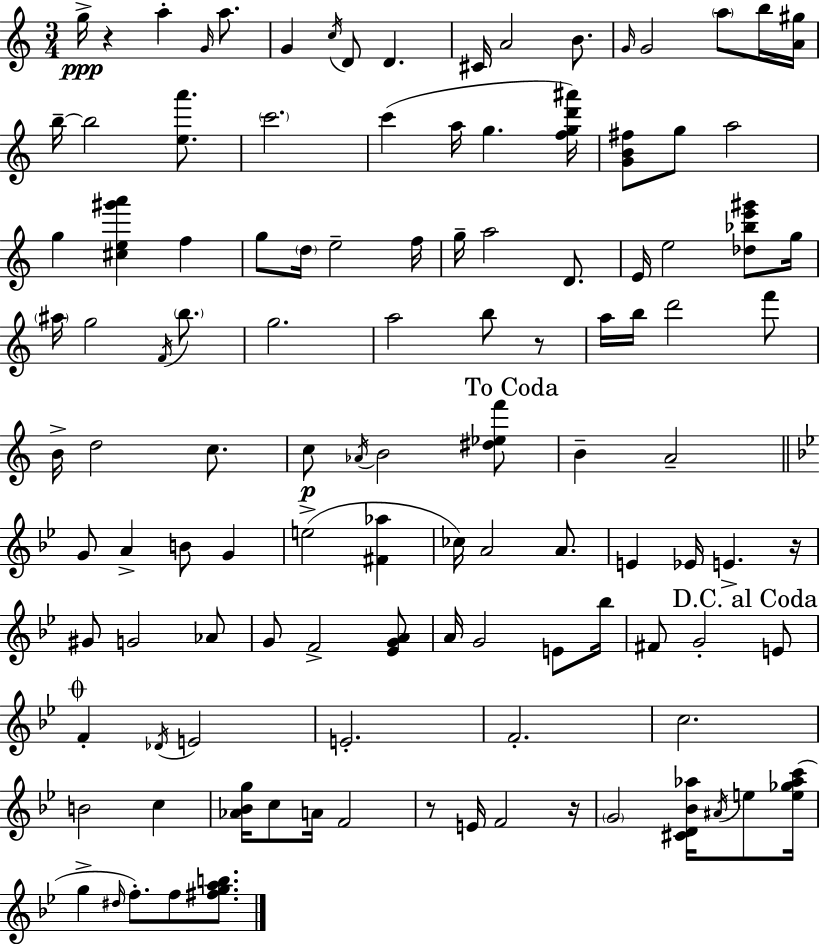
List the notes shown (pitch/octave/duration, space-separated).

G5/s R/q A5/q {G4/s} A5/e. G4/q {C5/s} D4/e D4/q. C#4/s A4/h B4/e. {G4/s} G4/h A5/e B5/s [A4,G#5]/s B5/s B5/h [E5,A6]/e. C6/h. C6/q A5/s G5/q. [F5,G5,D6,A#6]/s [G4,B4,F#5]/e G5/e A5/h G5/q [C#5,E5,G#6,A6]/q F5/q G5/e D5/s E5/h F5/s G5/s A5/h D4/e. E4/s E5/h [Db5,Bb5,E6,G#6]/e G5/s A#5/s G5/h {F4/s} B5/e. G5/h. A5/h B5/e R/e A5/s B5/s D6/h F6/e B4/s D5/h C5/e. C5/e {Ab4/s} B4/h [D#5,Eb5,F6]/e B4/q A4/h G4/e A4/q B4/e G4/q E5/h [F#4,Ab5]/q Cb5/s A4/h A4/e. E4/q Eb4/s E4/q. R/s G#4/e G4/h Ab4/e G4/e F4/h [Eb4,G4,A4]/e A4/s G4/h E4/e Bb5/s F#4/e G4/h E4/e F4/q {Db4/s} E4/h E4/h. F4/h. C5/h. B4/h C5/q [Ab4,Bb4,G5]/s C5/e A4/s F4/h R/e E4/s F4/h R/s G4/h [C#4,D4,Bb4,Ab5]/s {A#4/s} E5/e [E5,Gb5,Ab5,C6]/s G5/q {D#5/s} F5/e. F5/e [F#5,G5,A5,B5]/e.